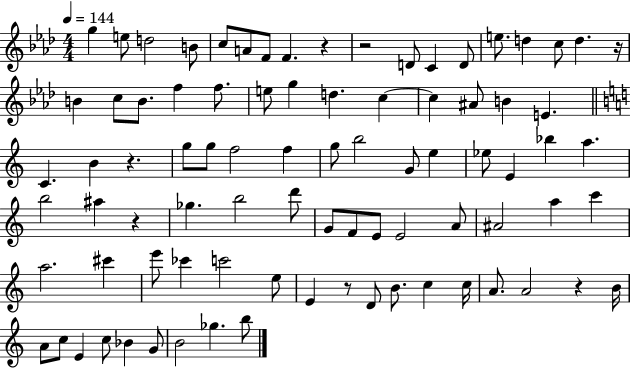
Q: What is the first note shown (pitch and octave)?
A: G5